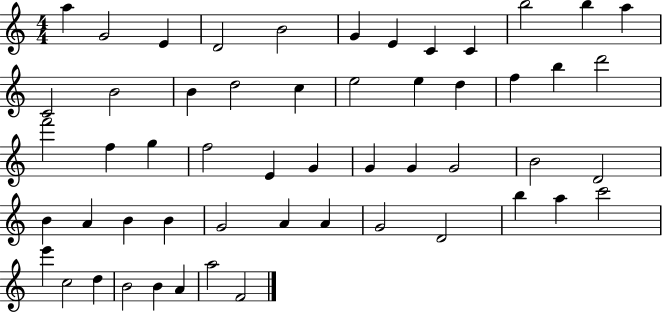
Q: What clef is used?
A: treble